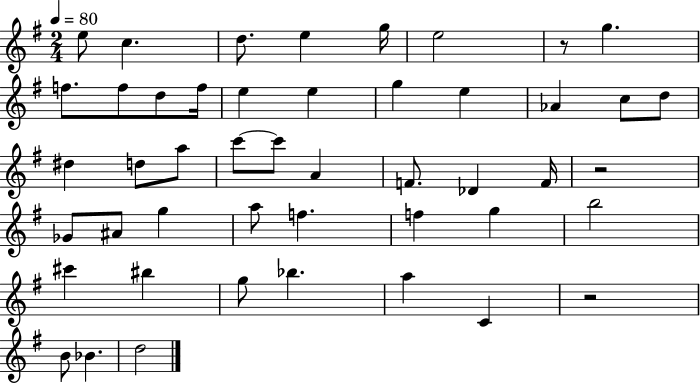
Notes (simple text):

E5/e C5/q. D5/e. E5/q G5/s E5/h R/e G5/q. F5/e. F5/e D5/e F5/s E5/q E5/q G5/q E5/q Ab4/q C5/e D5/e D#5/q D5/e A5/e C6/e C6/e A4/q F4/e. Db4/q F4/s R/h Gb4/e A#4/e G5/q A5/e F5/q. F5/q G5/q B5/h C#6/q B#5/q G5/e Bb5/q. A5/q C4/q R/h B4/e Bb4/q. D5/h